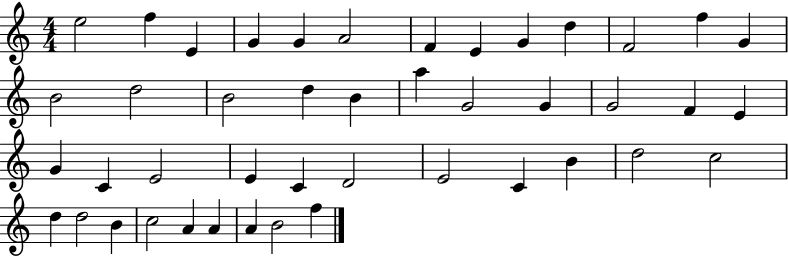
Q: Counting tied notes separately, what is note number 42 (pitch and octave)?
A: A4